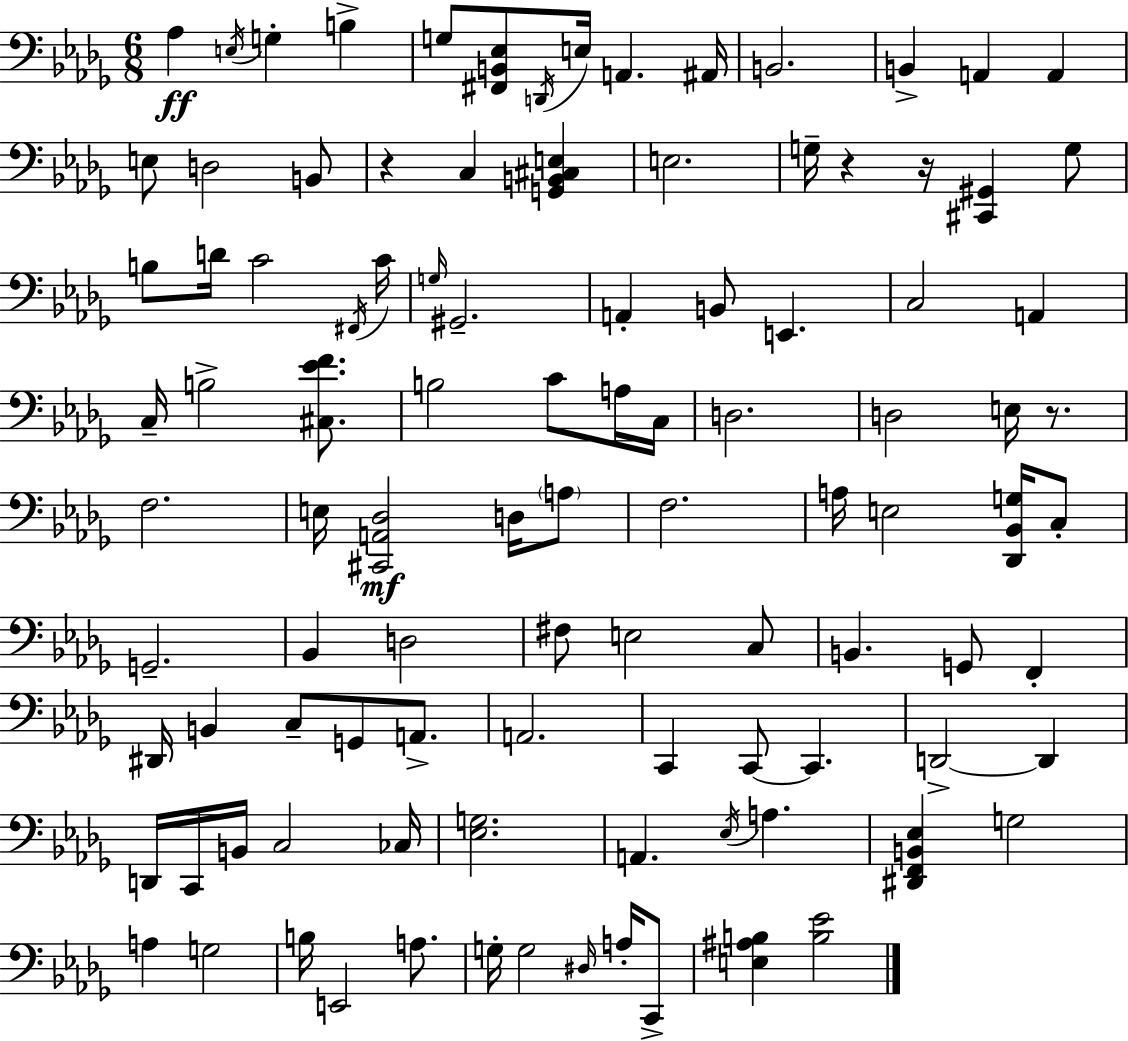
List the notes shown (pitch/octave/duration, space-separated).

Ab3/q {E3/s} G3/q B3/q G3/e [F#2,B2,Eb3]/e {D2/s} E3/s A2/q. A#2/s B2/h. B2/q A2/q A2/q E3/e D3/h B2/e R/q C3/q [G2,B2,C#3,E3]/q E3/h. G3/s R/q R/s [C#2,G#2]/q G3/e B3/e D4/s C4/h {F#2/s} C4/s {G3/s} G#2/h. A2/q B2/e E2/q. C3/h A2/q C3/s B3/h [C#3,Eb4,F4]/e. B3/h C4/e A3/s C3/s D3/h. D3/h E3/s R/e. F3/h. E3/s [C#2,A2,Db3]/h D3/s A3/e F3/h. A3/s E3/h [Db2,Bb2,G3]/s C3/e G2/h. Bb2/q D3/h F#3/e E3/h C3/e B2/q. G2/e F2/q D#2/s B2/q C3/e G2/e A2/e. A2/h. C2/q C2/e C2/q. D2/h D2/q D2/s C2/s B2/s C3/h Cb3/s [Eb3,G3]/h. A2/q. {Eb3/s} A3/q. [D#2,F2,B2,Eb3]/q G3/h A3/q G3/h B3/s E2/h A3/e. G3/s G3/h {D#3/s} A3/s C2/e [E3,A#3,B3]/q [B3,Eb4]/h